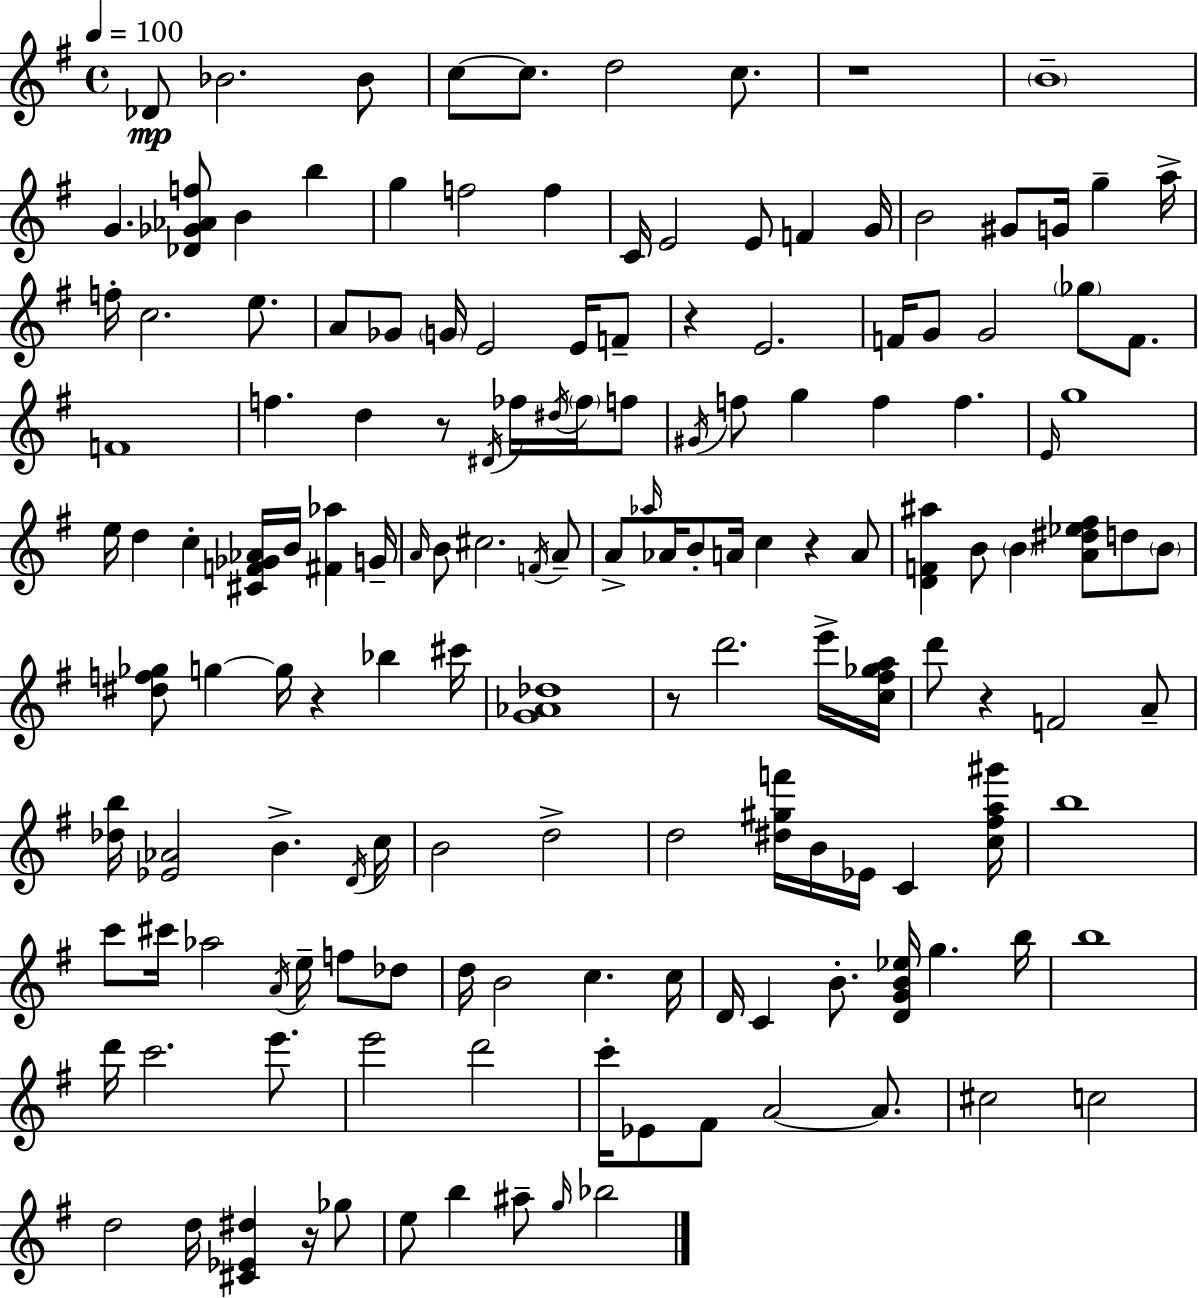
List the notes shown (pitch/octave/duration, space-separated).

Db4/e Bb4/h. Bb4/e C5/e C5/e. D5/h C5/e. R/w B4/w G4/q. [Db4,Gb4,Ab4,F5]/e B4/q B5/q G5/q F5/h F5/q C4/s E4/h E4/e F4/q G4/s B4/h G#4/e G4/s G5/q A5/s F5/s C5/h. E5/e. A4/e Gb4/e G4/s E4/h E4/s F4/e R/q E4/h. F4/s G4/e G4/h Gb5/e F4/e. F4/w F5/q. D5/q R/e {D#4/s} Fb5/s {D#5/s} Fb5/s F5/e {G#4/s} F5/e G5/q F5/q F5/q. {E4/s} G5/w E5/s D5/q C5/q [C#4,F4,Gb4,Ab4]/s B4/s [F#4,Ab5]/q G4/s {A4/s} B4/e C#5/h. {F4/s} A4/e A4/e {Ab5/s} Ab4/s B4/e A4/s C5/q R/q A4/e [D4,F4,A#5]/q B4/e B4/q [A4,D#5,Eb5,F#5]/e D5/e B4/e [D#5,F5,Gb5]/e G5/q G5/s R/q Bb5/q C#6/s [G4,Ab4,Db5]/w R/e D6/h. E6/s [C5,F#5,Gb5,A5]/s D6/e R/q F4/h A4/e [Db5,B5]/s [Eb4,Ab4]/h B4/q. {D4/s} C5/s B4/h D5/h D5/h [D#5,G#5,F6]/s B4/s Eb4/s C4/q [C5,F#5,A5,G#6]/s B5/w C6/e C#6/s Ab5/h {A4/s} E5/s F5/e Db5/e D5/s B4/h C5/q. C5/s D4/s C4/q B4/e. [D4,G4,B4,Eb5]/s G5/q. B5/s B5/w D6/s C6/h. E6/e. E6/h D6/h C6/s Eb4/e F#4/e A4/h A4/e. C#5/h C5/h D5/h D5/s [C#4,Eb4,D#5]/q R/s Gb5/e E5/e B5/q A#5/e {G5/s} Bb5/h